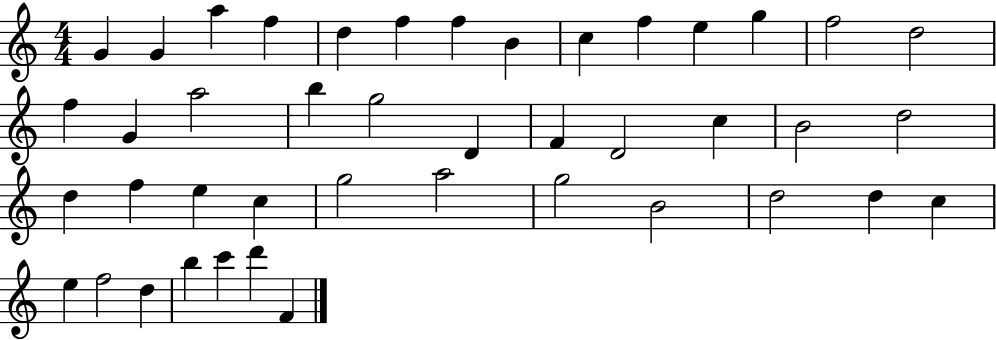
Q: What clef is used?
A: treble